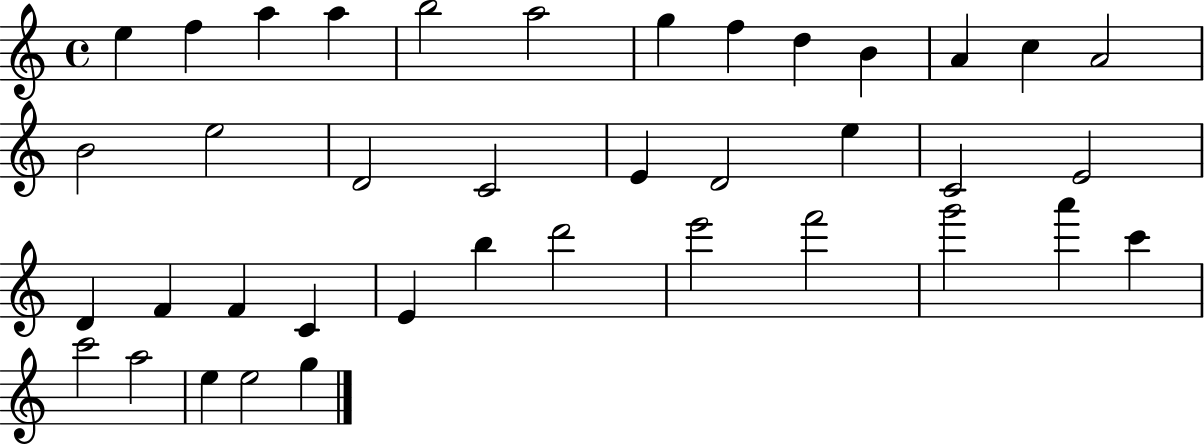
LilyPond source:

{
  \clef treble
  \time 4/4
  \defaultTimeSignature
  \key c \major
  e''4 f''4 a''4 a''4 | b''2 a''2 | g''4 f''4 d''4 b'4 | a'4 c''4 a'2 | \break b'2 e''2 | d'2 c'2 | e'4 d'2 e''4 | c'2 e'2 | \break d'4 f'4 f'4 c'4 | e'4 b''4 d'''2 | e'''2 f'''2 | g'''2 a'''4 c'''4 | \break c'''2 a''2 | e''4 e''2 g''4 | \bar "|."
}